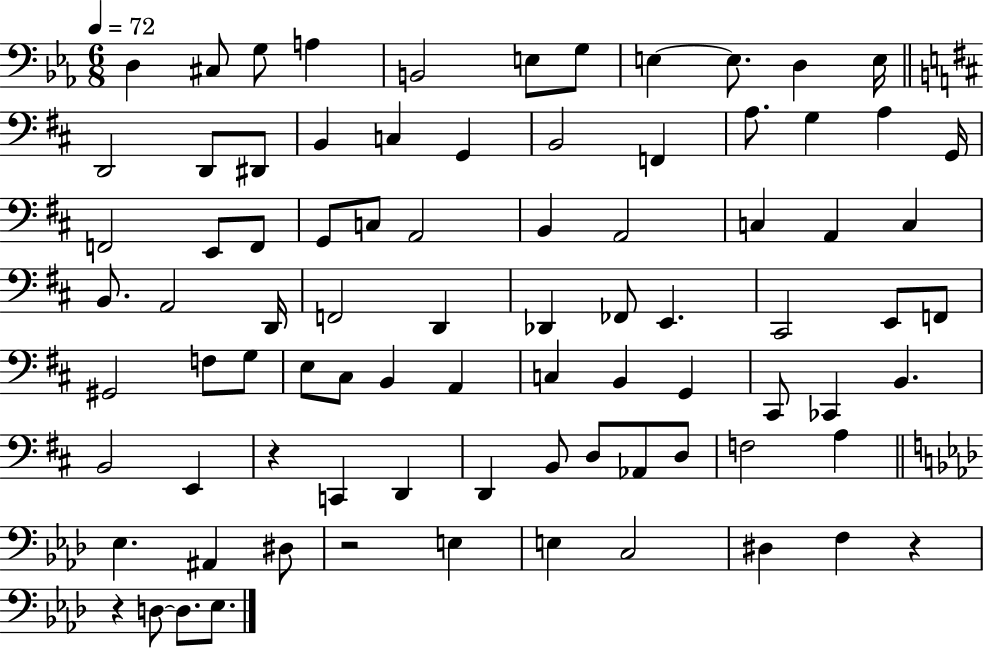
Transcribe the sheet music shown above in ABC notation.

X:1
T:
M:6/8
L:1/8
Q:1/4=72
K:Eb clef=bass
D,2 ^C, G, =A,2 | =B,,4 =E, G, | =E,2- =E,3/2 D,2 =E,/2 ||
K:Bm clef=bass
D,,4 D,, ^D,, | B,,2 =C,2 G,,2 | B,,4 =F,,2 | A,3/2 G,2 A,2 G,,/2 |
=F,,4 E,, =F,, | G,, =C, A,,4 | B,,2 A,,4 | =C,2 A,,2 =C,2 |
B,,3/2 A,,4 D,,/2 | =F,,4 D,,2 | _D,,2 _F,, E,,3 | C,,4 E,, =F,, |
^G,,4 =F, =G, | E, C, B,,2 A,,2 | =C,2 B,,2 G,,2 | C,, _C,,2 B,,3 |
B,,4 E,,2 | z2 =C,,2 D,,2 | D,,2 B,, D, _A,, D, | =F,4 A,2 ||
K:Ab clef=bass
E,3 ^A,,2 ^D, | z4 =E,2 | =E,2 C,4 | ^D,2 F,2 z2 |
z2 =D,- =D,3/2 E,3/2 |]